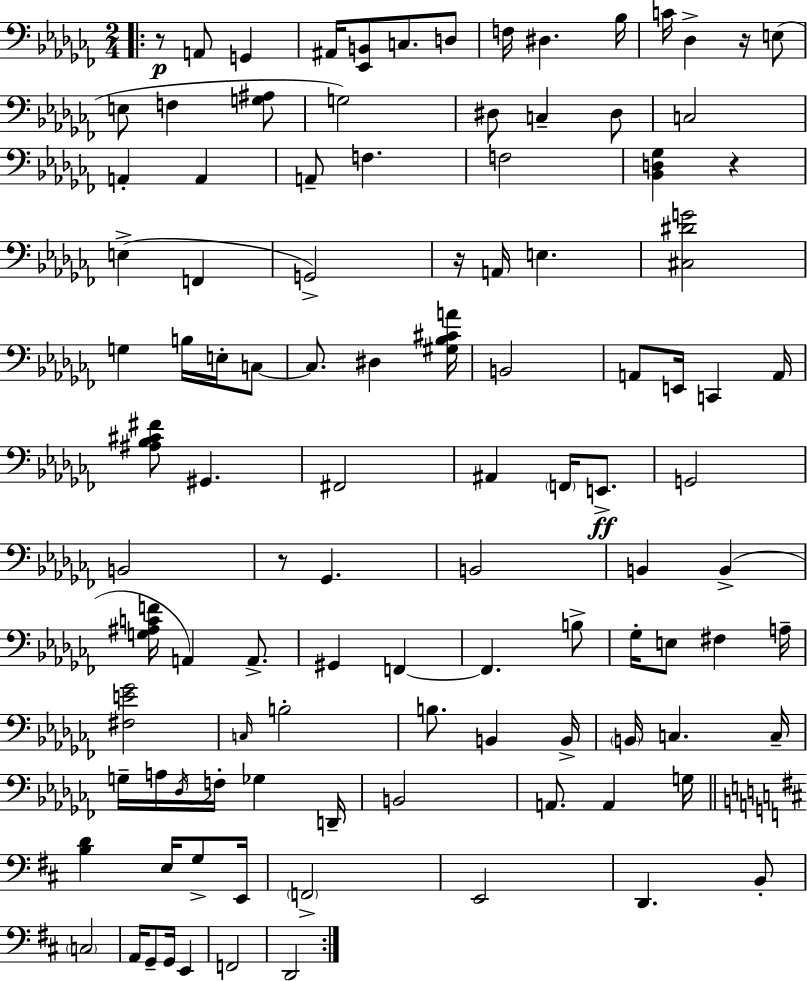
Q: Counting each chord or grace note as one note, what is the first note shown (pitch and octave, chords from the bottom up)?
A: A2